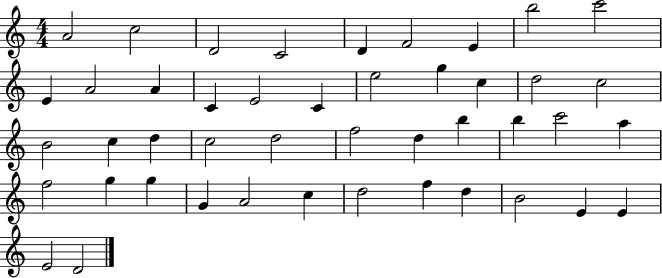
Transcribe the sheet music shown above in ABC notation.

X:1
T:
M:4/4
L:1/8
K:C
A4 c4 | D4 C4 | D2 F4 E2 | b4 c'4 |
E2 A4 A2 | C2 E4 C2 | e4 g2 c2 | d4 c4 |
B4 c2 d2 | c4 d4 | f4 d2 b2 | b2 c'4 a2 |
f4 g2 g2 | G2 A4 c2 | d4 f2 d2 | B4 E2 E2 |
E4 D4 |]